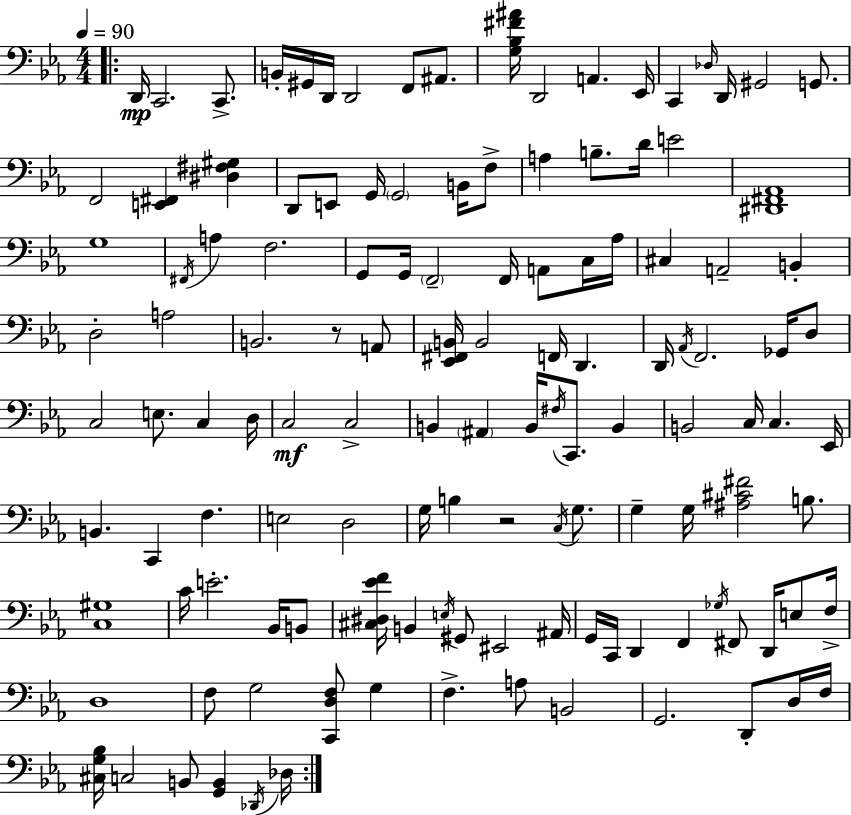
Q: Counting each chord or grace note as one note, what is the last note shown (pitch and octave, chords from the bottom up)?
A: Db3